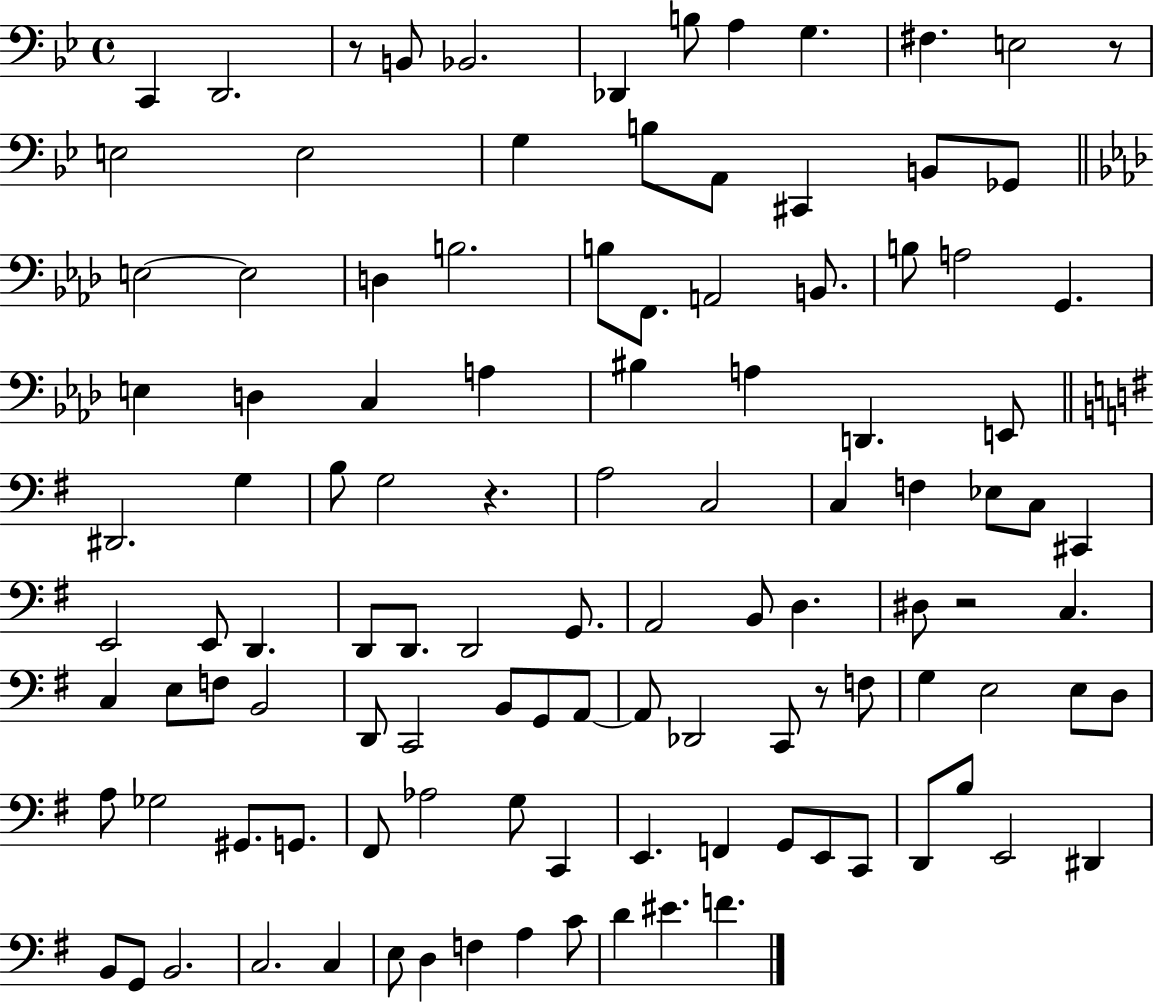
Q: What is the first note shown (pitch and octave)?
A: C2